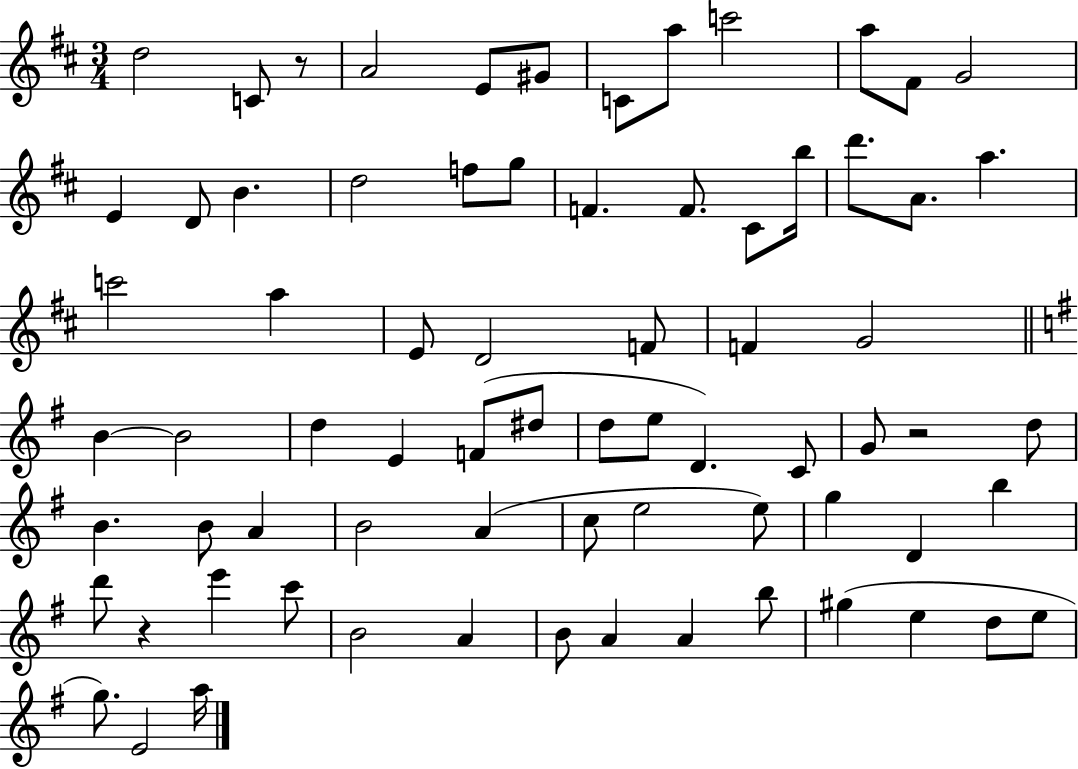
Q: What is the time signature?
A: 3/4